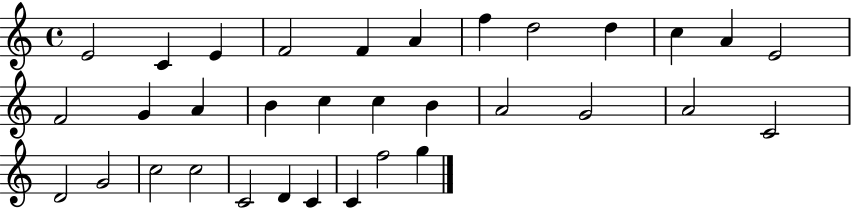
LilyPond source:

{
  \clef treble
  \time 4/4
  \defaultTimeSignature
  \key c \major
  e'2 c'4 e'4 | f'2 f'4 a'4 | f''4 d''2 d''4 | c''4 a'4 e'2 | \break f'2 g'4 a'4 | b'4 c''4 c''4 b'4 | a'2 g'2 | a'2 c'2 | \break d'2 g'2 | c''2 c''2 | c'2 d'4 c'4 | c'4 f''2 g''4 | \break \bar "|."
}